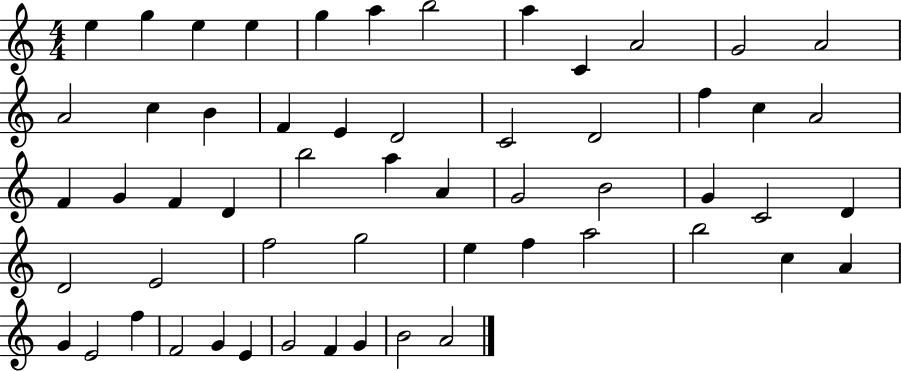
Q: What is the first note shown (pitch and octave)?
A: E5